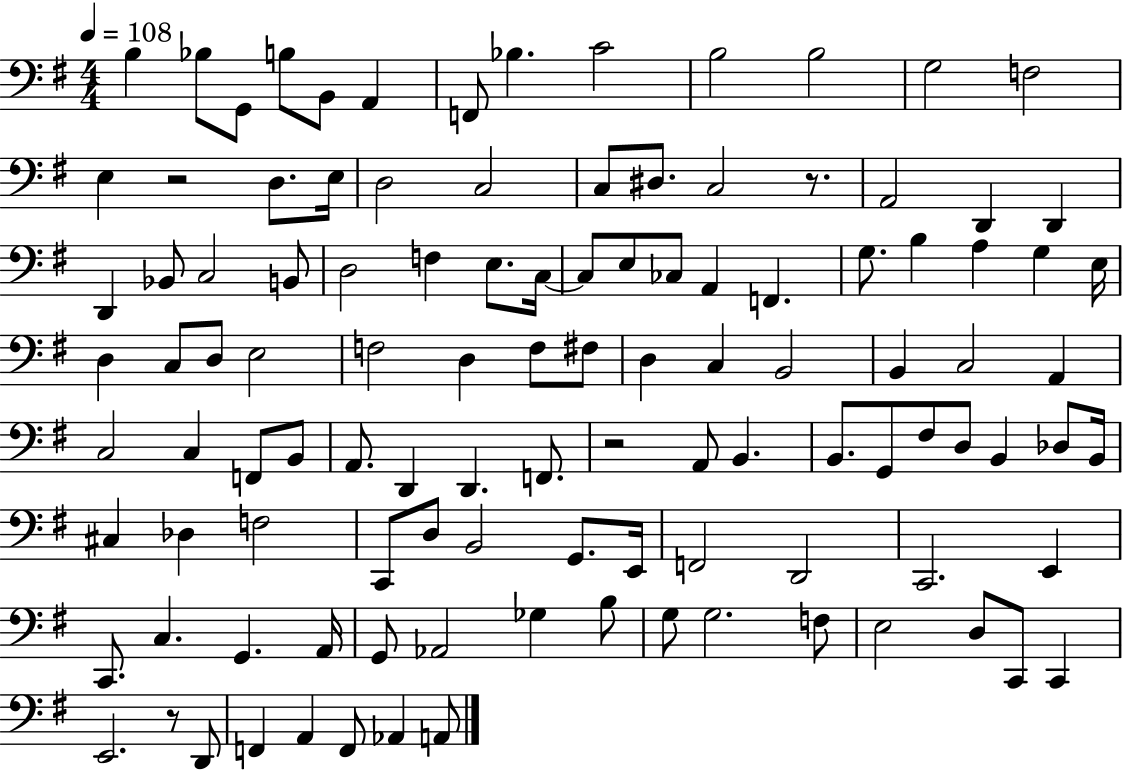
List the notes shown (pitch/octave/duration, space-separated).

B3/q Bb3/e G2/e B3/e B2/e A2/q F2/e Bb3/q. C4/h B3/h B3/h G3/h F3/h E3/q R/h D3/e. E3/s D3/h C3/h C3/e D#3/e. C3/h R/e. A2/h D2/q D2/q D2/q Bb2/e C3/h B2/e D3/h F3/q E3/e. C3/s C3/e E3/e Cb3/e A2/q F2/q. G3/e. B3/q A3/q G3/q E3/s D3/q C3/e D3/e E3/h F3/h D3/q F3/e F#3/e D3/q C3/q B2/h B2/q C3/h A2/q C3/h C3/q F2/e B2/e A2/e. D2/q D2/q. F2/e. R/h A2/e B2/q. B2/e. G2/e F#3/e D3/e B2/q Db3/e B2/s C#3/q Db3/q F3/h C2/e D3/e B2/h G2/e. E2/s F2/h D2/h C2/h. E2/q C2/e. C3/q. G2/q. A2/s G2/e Ab2/h Gb3/q B3/e G3/e G3/h. F3/e E3/h D3/e C2/e C2/q E2/h. R/e D2/e F2/q A2/q F2/e Ab2/q A2/e